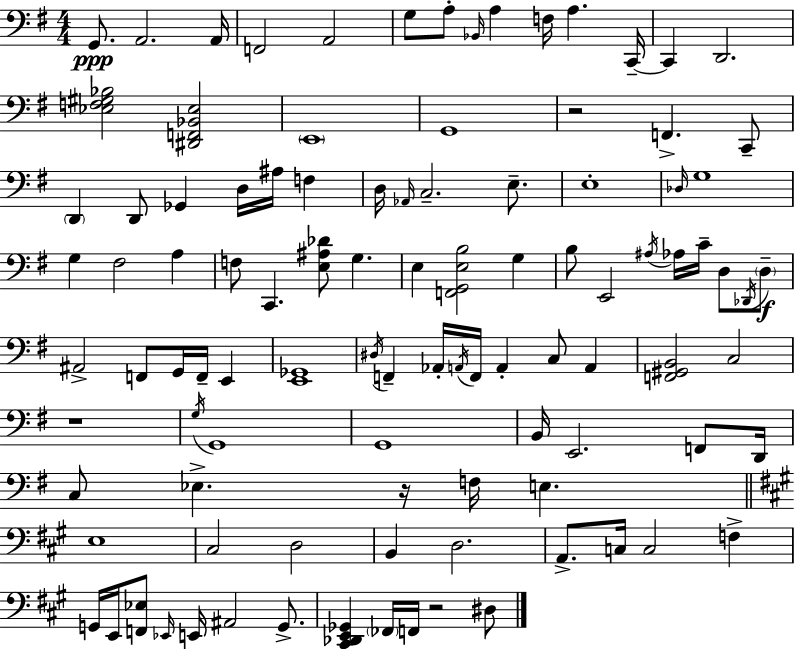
G2/e. A2/h. A2/s F2/h A2/h G3/e A3/e {Bb2/s} A3/q F3/s A3/q. C2/s C2/q D2/h. [Eb3,F3,G#3,Bb3]/h [D#2,F2,Bb2,Eb3]/h E2/w G2/w R/h F2/q. C2/e D2/q D2/e Gb2/q D3/s A#3/s F3/q D3/s {Ab2/s} C3/h. E3/e. E3/w {Db3/s} G3/w G3/q F#3/h A3/q F3/e C2/q. [E3,A#3,Db4]/e G3/q. E3/q [F2,G2,E3,B3]/h G3/q B3/e E2/h {A#3/s} Ab3/s C4/s D3/e {Db2/s} D3/e A#2/h F2/e G2/s F2/s E2/q [E2,Gb2]/w {D#3/s} F2/q Ab2/s {A2/s} F2/s A2/q C3/e A2/q [F2,G#2,B2]/h C3/h R/w {G3/s} G2/w G2/w B2/s E2/h. F2/e D2/s C3/e Eb3/q. R/s F3/s E3/q. E3/w C#3/h D3/h B2/q D3/h. A2/e. C3/s C3/h F3/q G2/s E2/s [F2,Eb3]/e {Eb2/s} E2/s A#2/h G2/e. [C#2,Db2,E2,Gb2]/q Fb2/s F2/s R/h D#3/e